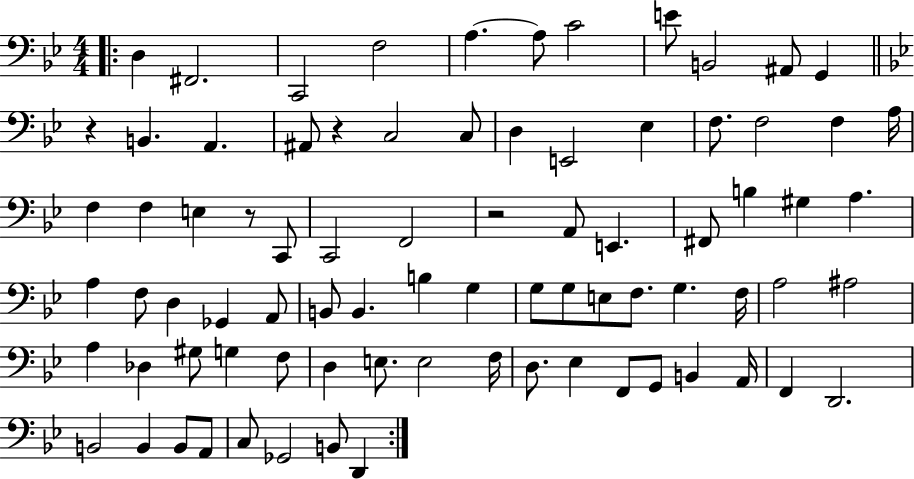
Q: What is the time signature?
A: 4/4